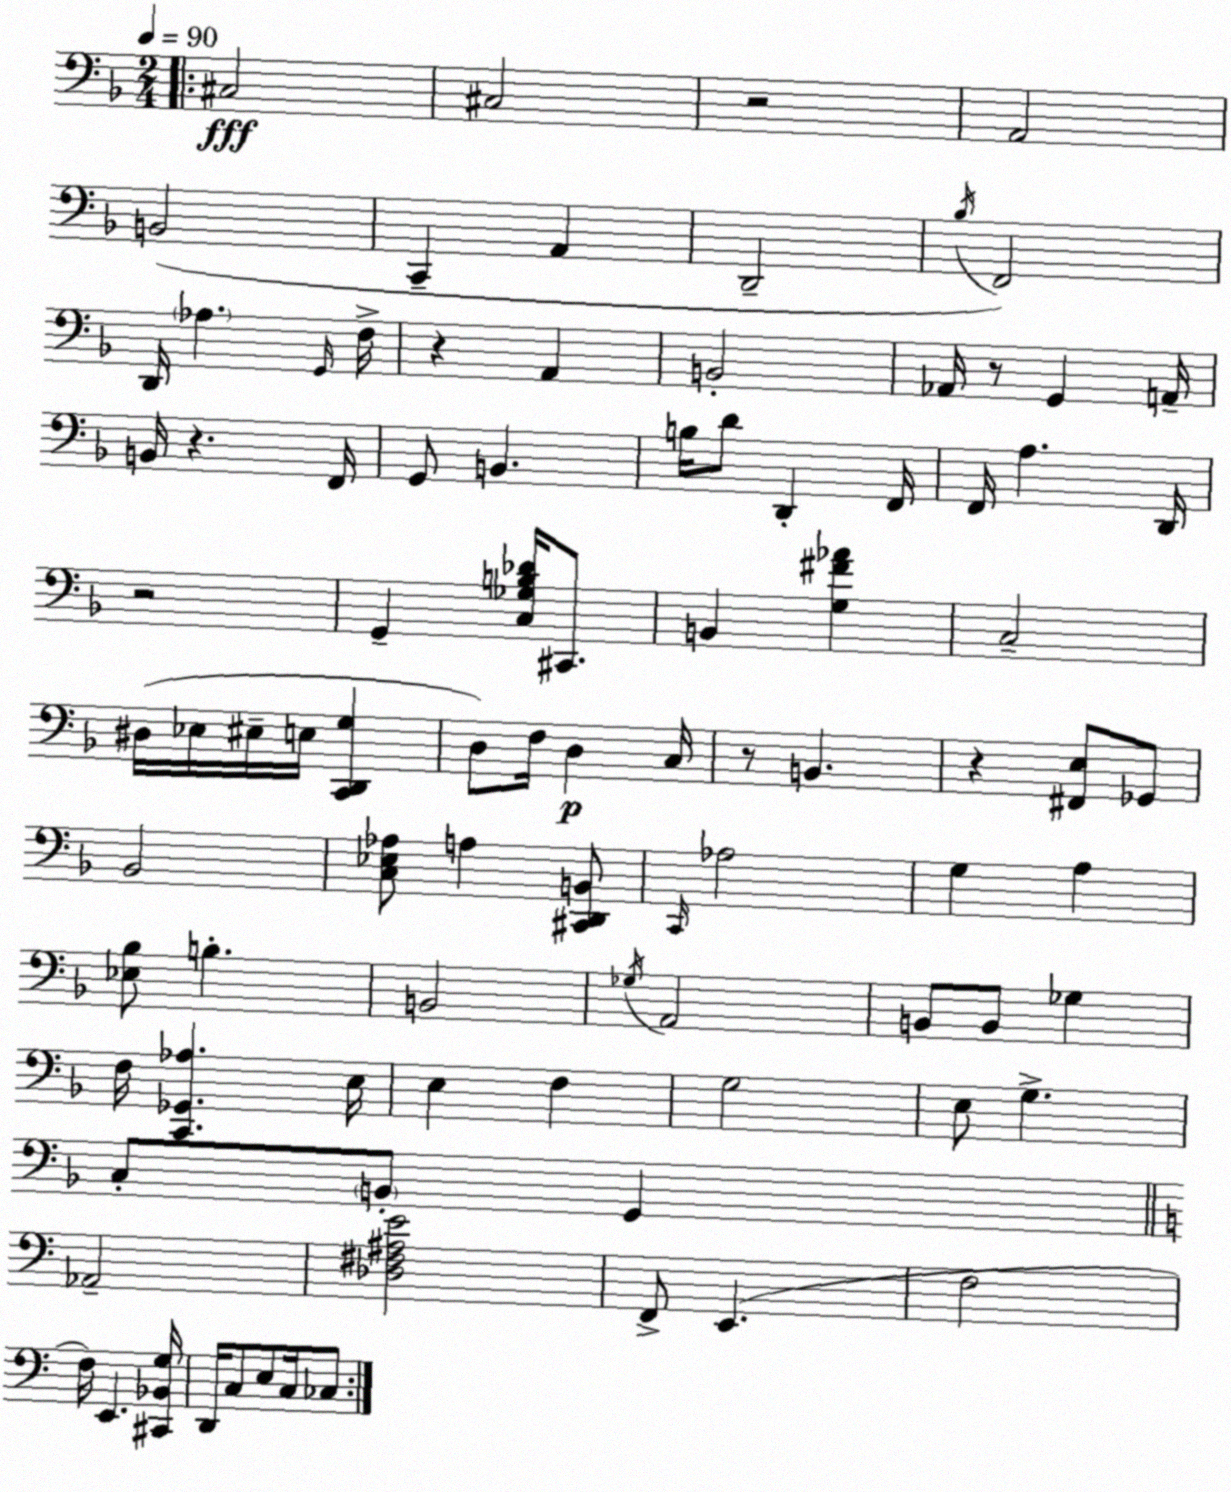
X:1
T:
M:2/4
L:1/8
Q:1/4=90
K:Dm clef=bass
|: !fff!^C,4 | ^C,4 | z4 | A,,4 |
(=B,,4 | !tenuto!C,,2 A,,2 | !tenuto!D,,4 | {/B,/2} F,,4) |
D,,/2 _A,3 {G,,/2} !accent!F,/2 | z2 A,,2 | .=B,,4 | _A,,/2 z G,,2 !tenuto!=A,,/2 |
=B,,/2 z3 F,,/2 | G,, =B,,3 | =B,/2 D .D,,2 F,,/2 | F,,/2 A,3 D,,/2 |
z4 | !tenuto!G,,2 [C,_G,=B,_D]/2 ^C,,3/2 | =B,,2 [G,^F_A]2 | !tenuto!C,4 |
(^D,/2 _E,/2 !tenuto!^E,/2 =E,/2 [C,,=D,,G,]2 | D,) F,/2 !p!D,2 C,/2 | z =B,,3 | z2 [^F,,E,] _G,, |
B,,4 | [C,_E,_A,] =A,2 [^C,,D,,=B,,] | {C,,/2} _A,4 | G,2 A,2 |
[_E,B,] .=B,3 | =B,,4 | {/_G,/2} A,,4 | =B,, =B,, _G,2 |
F,/2 [C,,_G,,_A,]3 E,/2 | E,2 F,2 | G,4 | E, !accent!G,3 |
.C, .=B,, G,,2 ||
K:C clef=bass
!tenuto!_A,,4 | [_D,^F,^A,E]4 | !accent!F,, (E,,3 | F,4 |
F,/2) E,,3 [^C,,_B,,G,]/2 | D,,/2 C, E, C,/2 _C, :|